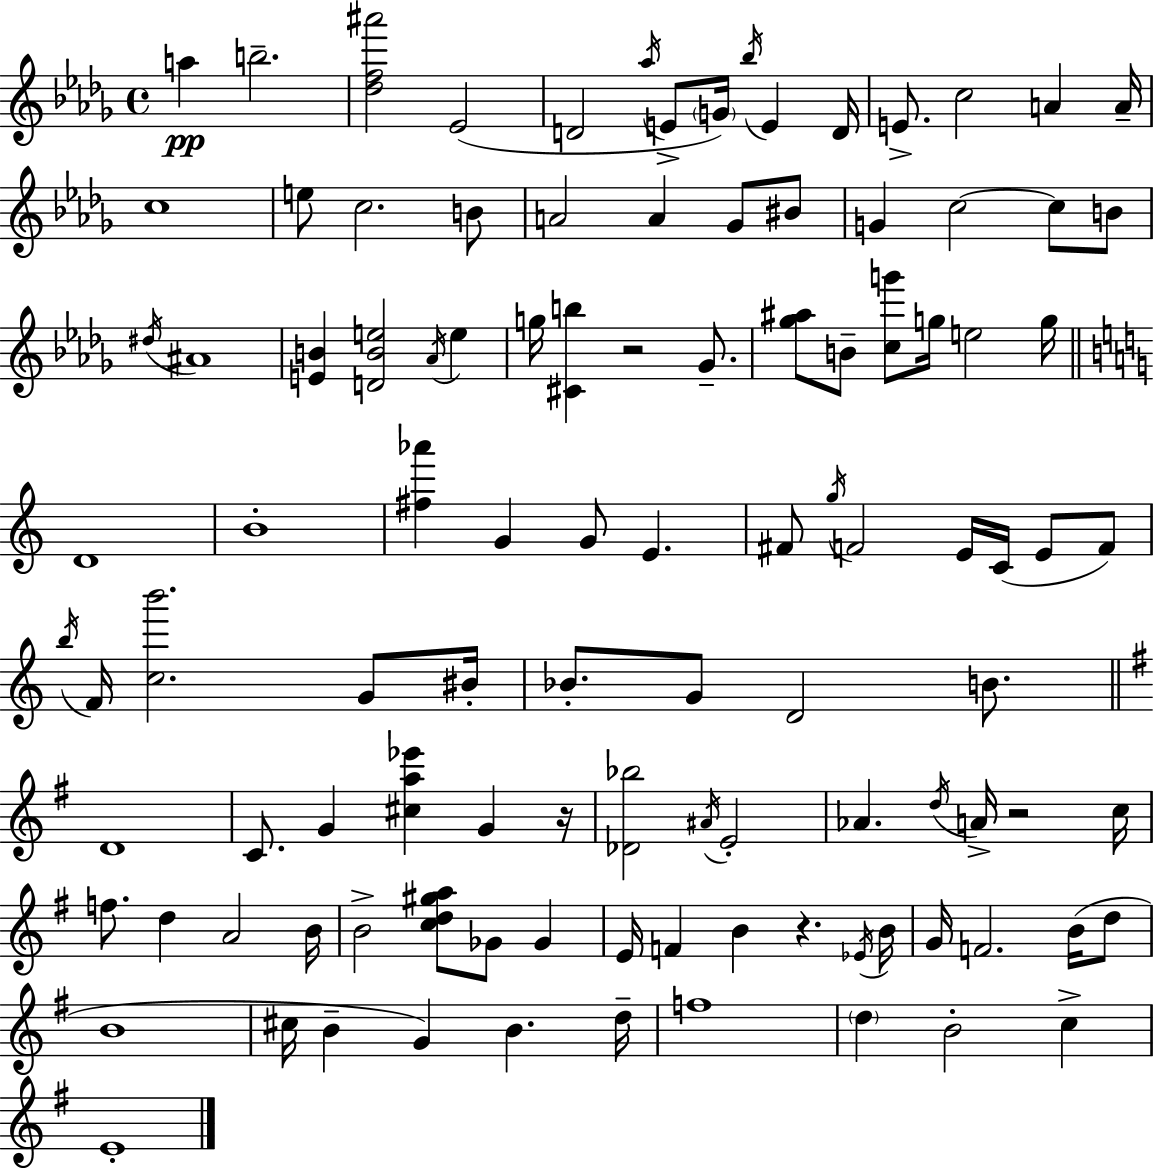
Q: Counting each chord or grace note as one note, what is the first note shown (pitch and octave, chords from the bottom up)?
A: A5